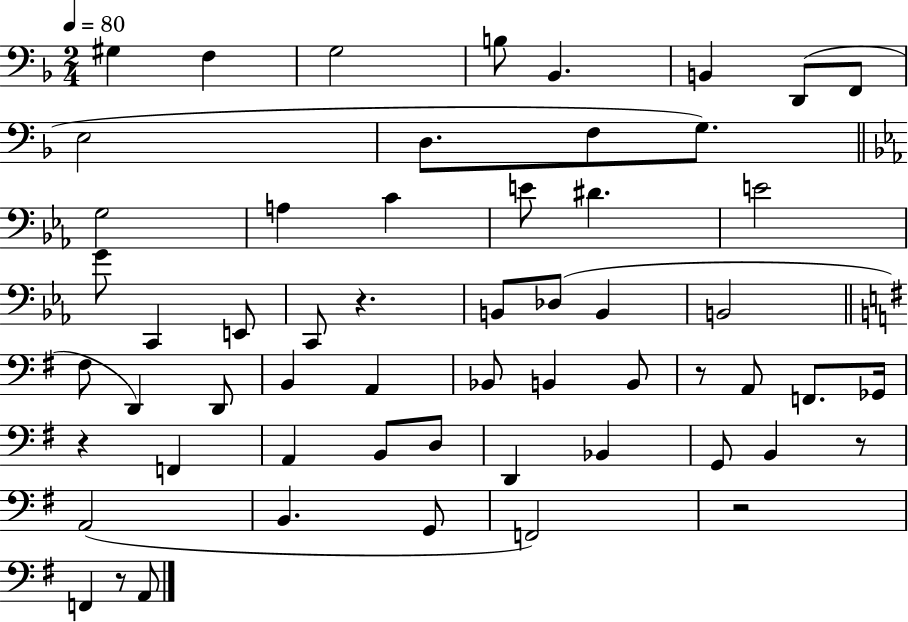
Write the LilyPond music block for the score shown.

{
  \clef bass
  \numericTimeSignature
  \time 2/4
  \key f \major
  \tempo 4 = 80
  gis4 f4 | g2 | b8 bes,4. | b,4 d,8( f,8 | \break e2 | d8. f8 g8.) | \bar "||" \break \key ees \major g2 | a4 c'4 | e'8 dis'4. | e'2 | \break g'8 c,4 e,8 | c,8 r4. | b,8 des8( b,4 | b,2 | \break \bar "||" \break \key e \minor fis8 d,4) d,8 | b,4 a,4 | bes,8 b,4 b,8 | r8 a,8 f,8. ges,16 | \break r4 f,4 | a,4 b,8 d8 | d,4 bes,4 | g,8 b,4 r8 | \break a,2( | b,4. g,8 | f,2) | r2 | \break f,4 r8 a,8 | \bar "|."
}